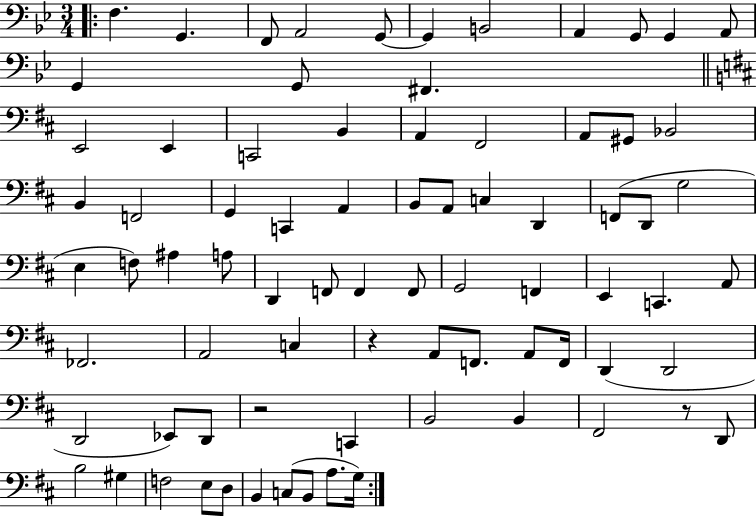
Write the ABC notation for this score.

X:1
T:
M:3/4
L:1/8
K:Bb clef=bass
|: F,3 G,,3 | F,, A,,4 G,,- | G,,2 =B,,4 | A,,2 G,, G,,2 A,, |
G,,2 G,, ^F,,3 ||
K:D clef=bass
E,,4 E,,2 | =C,,4 B,,2 | A,,2 F,,4 | A,, ^G,, _B,,4 |
B,,2 =F,,4 | G,,2 =C,,2 A,,2 | B,, A,, =C,2 D,,2 | (=F,, D,, G,4 |
E,2 =F,) ^A,2 =A, | D,,2 =F,, =F,,2 =F,, | G,,4 =F,,2 | E,,2 =C,,3 A,, |
_F,,6 | A,,4 =C,2 | z2 A,, =F,,3/2 A,, =F,,/2 | (D,,2 D,,4 |
D,,4 _E,,) D,, | z4 =C,,2 | B,,4 B,,2 | F,,4 z D,, |
B,4 ^G,2 | =F,4 E, D, | B,,2 (=C, B,, A,3/2 G,/2) :|